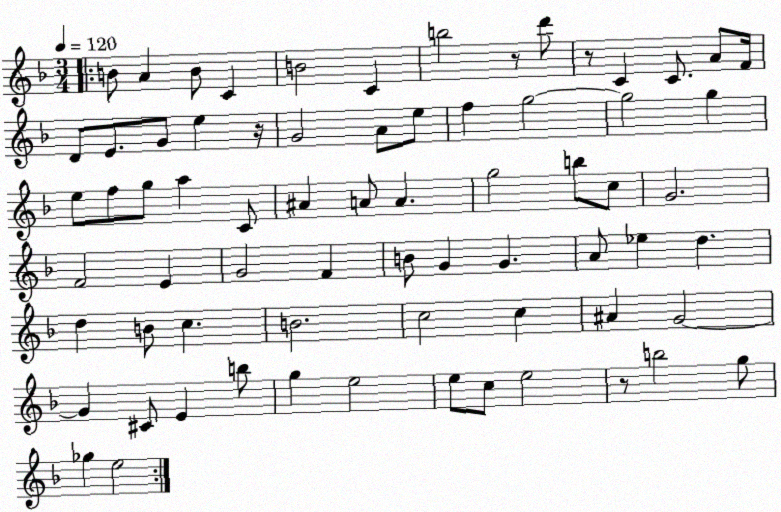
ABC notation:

X:1
T:
M:3/4
L:1/8
Q:1/4=120
K:F
|: =B A2 =B C2 | =B4 C2 | =b4 z d' | z C2 C3/2 A F/2 |
D E3/2 G e2 z/2 | G4 A e | f2 g4- | g4 g2 |
e f g a2 C | ^A2 =A =A3 | g4 =b c | G6 |
F4 E2 | G4 F2 | =B G2 G3 | A _e2 d3 |
d2 =B c3 | =B6 | c4 c2 | ^A2 G4- |
G2 ^C E2 =b | g2 e4 | e c e4 | z =b4 g |
_g2 e4 :|